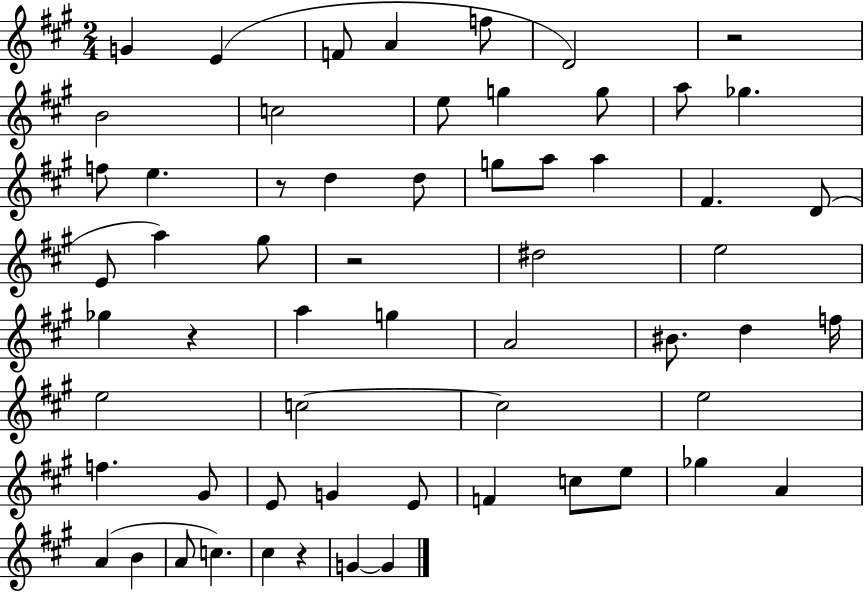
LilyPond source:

{
  \clef treble
  \numericTimeSignature
  \time 2/4
  \key a \major
  g'4 e'4( | f'8 a'4 f''8 | d'2) | r2 | \break b'2 | c''2 | e''8 g''4 g''8 | a''8 ges''4. | \break f''8 e''4. | r8 d''4 d''8 | g''8 a''8 a''4 | fis'4. d'8( | \break e'8 a''4) gis''8 | r2 | dis''2 | e''2 | \break ges''4 r4 | a''4 g''4 | a'2 | bis'8. d''4 f''16 | \break e''2 | c''2~ | c''2 | e''2 | \break f''4. gis'8 | e'8 g'4 e'8 | f'4 c''8 e''8 | ges''4 a'4 | \break a'4( b'4 | a'8 c''4.) | cis''4 r4 | g'4~ g'4 | \break \bar "|."
}